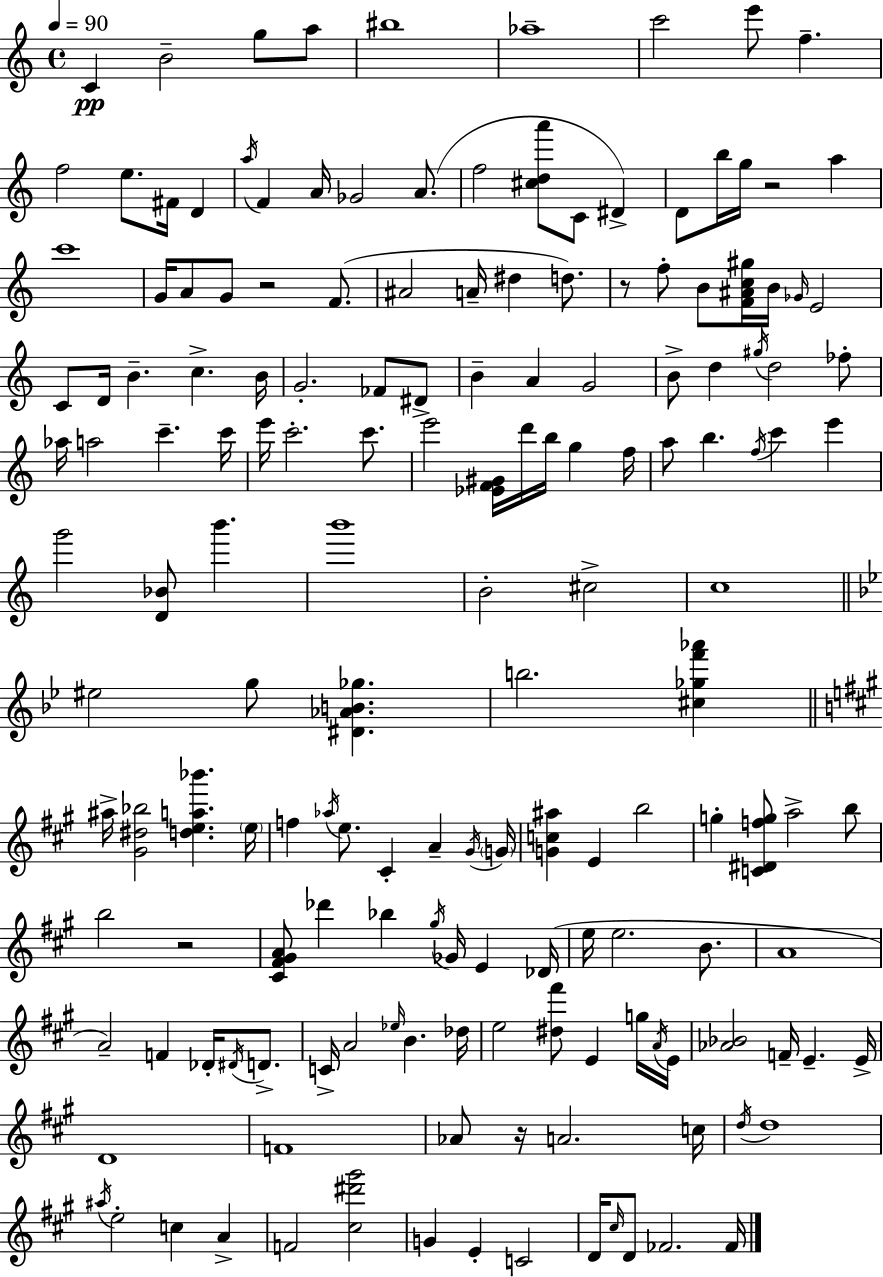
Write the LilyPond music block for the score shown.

{
  \clef treble
  \time 4/4
  \defaultTimeSignature
  \key c \major
  \tempo 4 = 90
  c'4\pp b'2-- g''8 a''8 | bis''1 | aes''1-- | c'''2 e'''8 f''4.-- | \break f''2 e''8. fis'16 d'4 | \acciaccatura { a''16 } f'4 a'16 ges'2 a'8.( | f''2 <cis'' d'' a'''>8 c'8 dis'4->) | d'8 b''16 g''16 r2 a''4 | \break c'''1 | g'16 a'8 g'8 r2 f'8.( | ais'2 a'16-- dis''4 d''8.) | r8 f''8-. b'8 <f' ais' c'' gis''>16 b'16 \grace { ges'16 } e'2 | \break c'8 d'16 b'4.-- c''4.-> b'16 | g'2.-. fes'8 dis'8-> | b'4-- a'4 g'2 | b'8-> d''4 \acciaccatura { gis''16 } d''2 fes''8-. | \break aes''16 a''2 c'''4.-- c'''16 | e'''16 c'''2.-. c'''8. | e'''2 <ees' f' gis'>16 d'''16 b''16 g''4 f''16 | a''8 b''4. \acciaccatura { f''16 } c'''4 e'''4 | \break g'''2 <d' bes'>8 b'''4. | b'''1 | b'2-. cis''2-> | c''1 | \break \bar "||" \break \key bes \major eis''2 g''8 <dis' aes' b' ges''>4. | b''2. <cis'' ges'' f''' aes'''>4 | \bar "||" \break \key a \major ais''16-> <gis' dis'' bes''>2 <d'' e'' a'' bes'''>4. \parenthesize e''16 | f''4 \acciaccatura { aes''16 } e''8. cis'4-. a'4-- \acciaccatura { gis'16 } \parenthesize g'16 | <g' c'' ais''>4 e'4 b''2 | g''4-. <c' dis' f'' g''>8 a''2-> b''8 | \break b''2 r2 | <cis' fis' gis' a'>8 des'''4 bes''4 \acciaccatura { gis''16 } ges'16 e'4 des'16( | e''16 e''2. b'8. | a'1 | \break a'2--) f'4 des'16-. \acciaccatura { dis'16 } d'8.-> | c'16-> a'2 \grace { ees''16 } b'4. des''16 | e''2 <dis'' fis'''>8 e'4 g''16 \acciaccatura { a'16 } e'16 | <aes' bes'>2 f'16-- e'4.-- e'16-> | \break d'1 | f'1 | aes'8 r16 a'2. c''16 | \acciaccatura { d''16 } d''1 | \break \acciaccatura { ais''16 } e''2-. c''4 a'4-> | f'2 <cis'' dis''' gis'''>2 | g'4 e'4-. c'2 | d'16 \grace { cis''16 } d'8 fes'2. fes'16 | \break \bar "|."
}